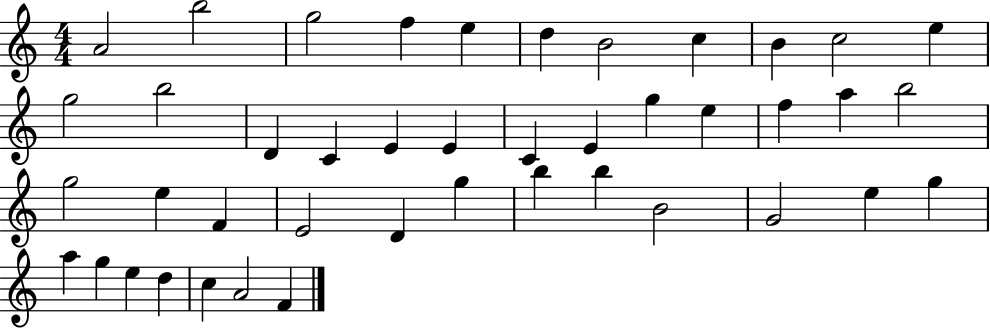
A4/h B5/h G5/h F5/q E5/q D5/q B4/h C5/q B4/q C5/h E5/q G5/h B5/h D4/q C4/q E4/q E4/q C4/q E4/q G5/q E5/q F5/q A5/q B5/h G5/h E5/q F4/q E4/h D4/q G5/q B5/q B5/q B4/h G4/h E5/q G5/q A5/q G5/q E5/q D5/q C5/q A4/h F4/q